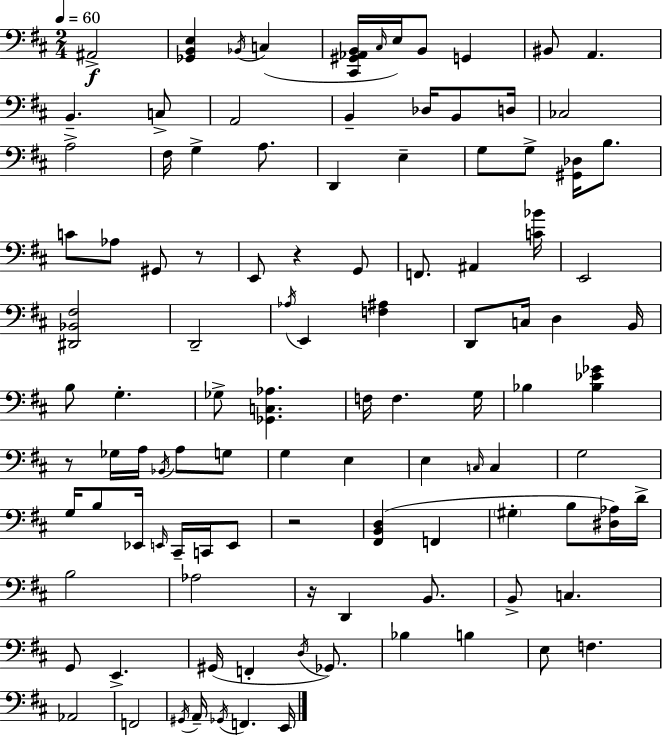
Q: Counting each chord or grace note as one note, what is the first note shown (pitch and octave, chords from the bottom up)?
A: A#2